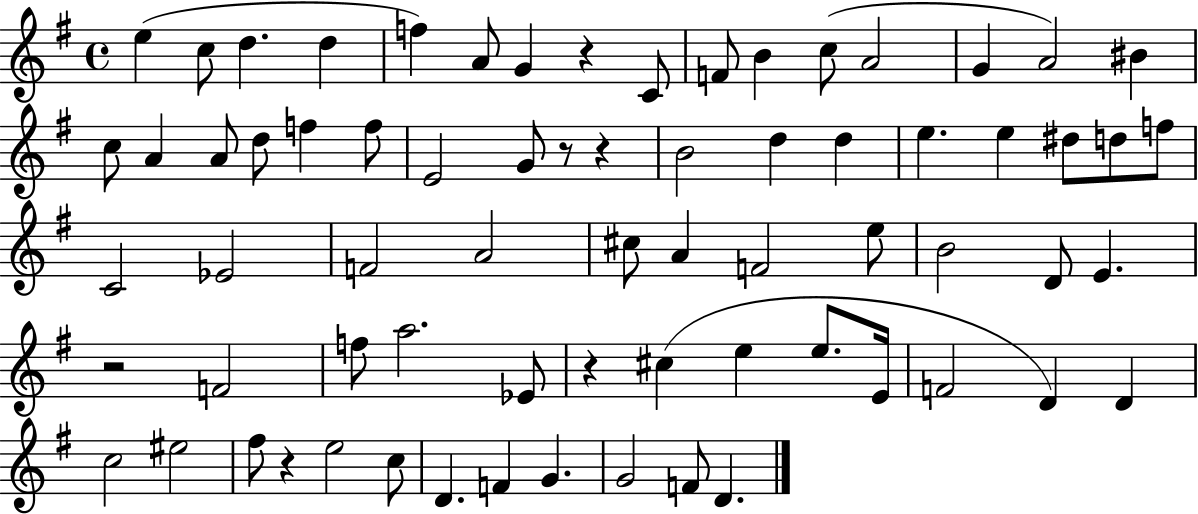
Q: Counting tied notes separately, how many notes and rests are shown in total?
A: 70